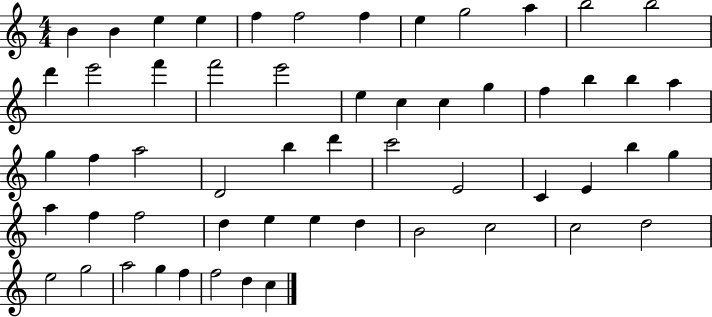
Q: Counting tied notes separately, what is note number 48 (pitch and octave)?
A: D5